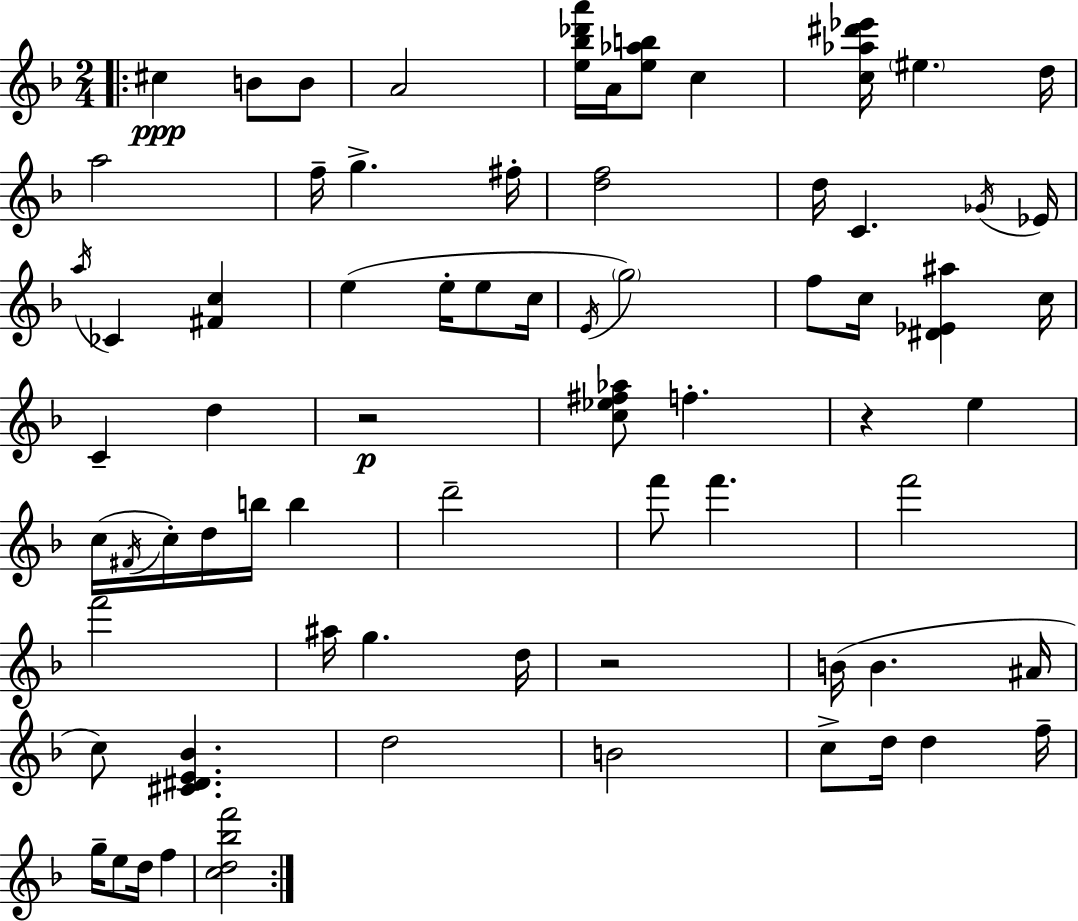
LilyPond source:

{
  \clef treble
  \numericTimeSignature
  \time 2/4
  \key d \minor
  \repeat volta 2 { \bar ".|:" cis''4\ppp b'8 b'8 | a'2 | <e'' bes'' des''' a'''>16 a'16 <e'' aes'' b''>8 c''4 | <c'' aes'' dis''' ees'''>16 \parenthesize eis''4. d''16 | \break a''2 | f''16-- g''4.-> fis''16-. | <d'' f''>2 | d''16 c'4. \acciaccatura { ges'16 } ees'16 | \break \acciaccatura { a''16 } ces'4 <fis' c''>4 | e''4( e''16-. e''8 c''16 | \acciaccatura { e'16 } \parenthesize g''2) | f''8 c''16 <dis' ees' ais''>4 c''16 | \break c'4-- d''4 | r2\p | <c'' ees'' fis'' aes''>8 f''4.-. | r4 e''4 | \break c''16( \acciaccatura { fis'16 } c''16-.) d''16 b''16 b''4 | d'''2-- | f'''8 f'''4. | f'''2 | \break f'''2 | ais''16 g''4. d''16 | r2 | b'16( b'4. ais'16 | \break c''8) <cis' dis' e' bes'>4. | d''2 | b'2 | c''8-> d''16 d''4 f''16-- | \break g''16-- e''8 d''16 f''4 | <c'' d'' bes'' f'''>2 | }
}